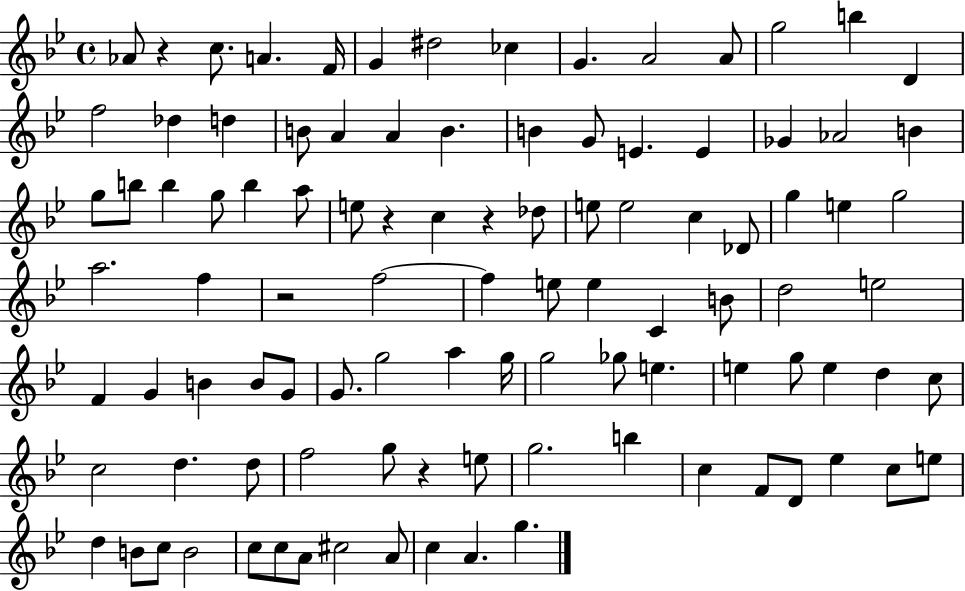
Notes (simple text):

Ab4/e R/q C5/e. A4/q. F4/s G4/q D#5/h Cb5/q G4/q. A4/h A4/e G5/h B5/q D4/q F5/h Db5/q D5/q B4/e A4/q A4/q B4/q. B4/q G4/e E4/q. E4/q Gb4/q Ab4/h B4/q G5/e B5/e B5/q G5/e B5/q A5/e E5/e R/q C5/q R/q Db5/e E5/e E5/h C5/q Db4/e G5/q E5/q G5/h A5/h. F5/q R/h F5/h F5/q E5/e E5/q C4/q B4/e D5/h E5/h F4/q G4/q B4/q B4/e G4/e G4/e. G5/h A5/q G5/s G5/h Gb5/e E5/q. E5/q G5/e E5/q D5/q C5/e C5/h D5/q. D5/e F5/h G5/e R/q E5/e G5/h. B5/q C5/q F4/e D4/e Eb5/q C5/e E5/e D5/q B4/e C5/e B4/h C5/e C5/e A4/e C#5/h A4/e C5/q A4/q. G5/q.